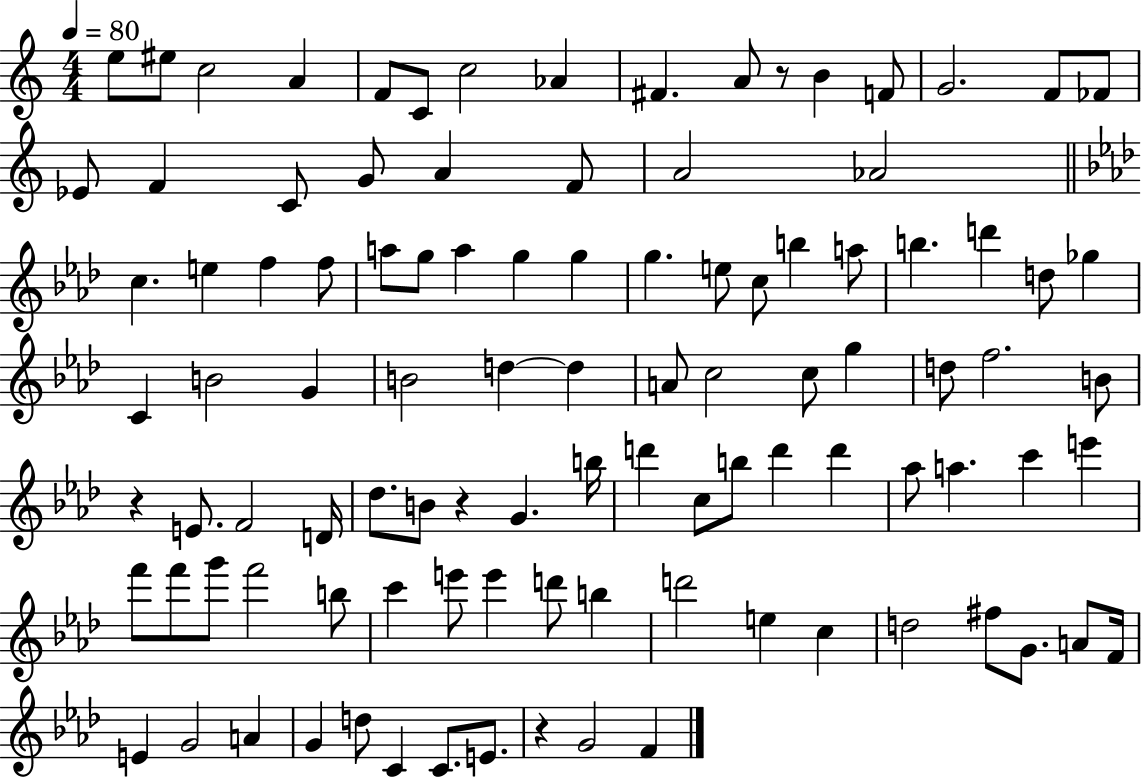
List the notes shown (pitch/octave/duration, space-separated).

E5/e E#5/e C5/h A4/q F4/e C4/e C5/h Ab4/q F#4/q. A4/e R/e B4/q F4/e G4/h. F4/e Fb4/e Eb4/e F4/q C4/e G4/e A4/q F4/e A4/h Ab4/h C5/q. E5/q F5/q F5/e A5/e G5/e A5/q G5/q G5/q G5/q. E5/e C5/e B5/q A5/e B5/q. D6/q D5/e Gb5/q C4/q B4/h G4/q B4/h D5/q D5/q A4/e C5/h C5/e G5/q D5/e F5/h. B4/e R/q E4/e. F4/h D4/s Db5/e. B4/e R/q G4/q. B5/s D6/q C5/e B5/e D6/q D6/q Ab5/e A5/q. C6/q E6/q F6/e F6/e G6/e F6/h B5/e C6/q E6/e E6/q D6/e B5/q D6/h E5/q C5/q D5/h F#5/e G4/e. A4/e F4/s E4/q G4/h A4/q G4/q D5/e C4/q C4/e. E4/e. R/q G4/h F4/q